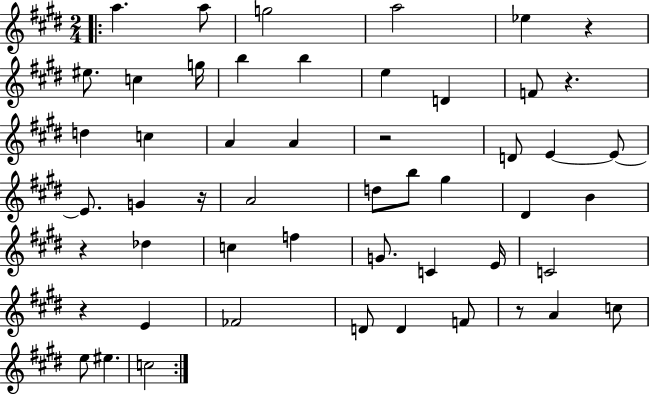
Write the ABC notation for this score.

X:1
T:
M:2/4
L:1/8
K:E
|: a3 a | =g4 | a4 | _e2 z2 |
^e3/2 =c2 =g/2 | b2 b2 | e2 =D2 | =F z3 |
=d2 =c2 | A2 A2 | z4 | =D E2- E- |
E3/2 =G2 z/2 | A4 | =d b g2 | D2 B2 |
z2 _d2 | =c2 =f2 | =G3/2 =C2 E/2 | =C4 |
z2 E2 | _F4 | =D =D2 =F | z A2 =c |
e ^e3 | =c4 :|